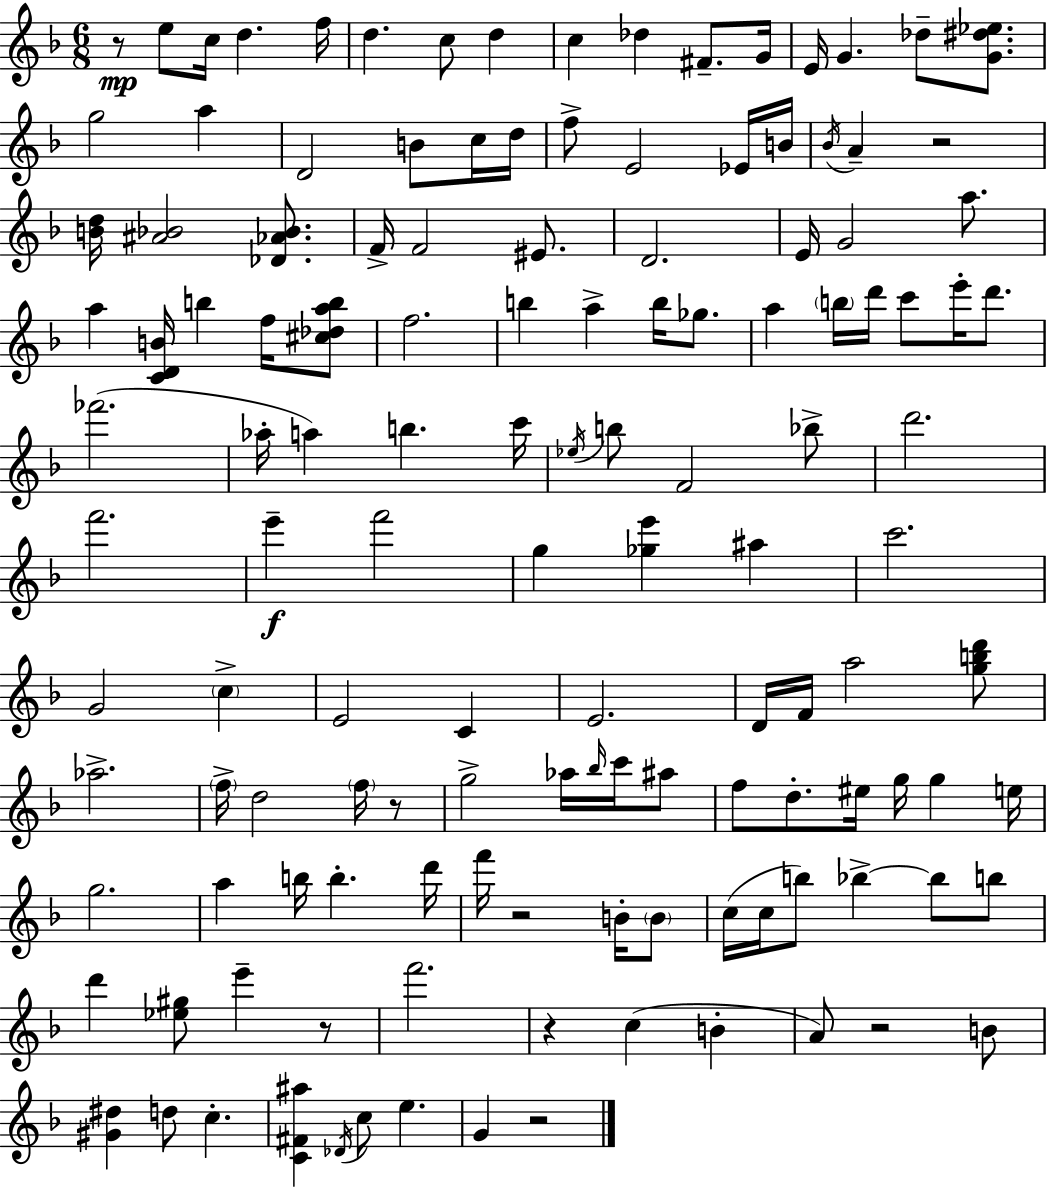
X:1
T:
M:6/8
L:1/8
K:F
!mp!z e c/2 d3 f/2 | d3 c d2 | c2 _d2 !tenuto!^F3/2 G/2 | E/2 G3 !tenuto!_d [G^d_e]3/2 |
g4 a2 | D4 =B c/2 d/2 | !accent!f E4 _E/2 =B/2 | {/B/2} !tenuto!A2 z4 |
[=Bd]/2 [^A_B]4 [_D_A_B]3/2 | !accent!F/2 F4 ^E3/2 | D6 | E/2 G4 a3/2 |
a2 [CD=B]/2 =b2 f/2 [^c_da=b] | f6 | =b2 !accent!a2 =b/2 _g3/2 | a2 =b/2 d'/2 c' .e'/2 d'3/2 |
(_f'6 | ._a/2 =a2) =b3 c'/2 | {/_e/2} =b F4 !accent!_b | d'6 |
f'6 | !f!!tenuto!e'2 f'4 | g2 [_ge']2 ^a2 | c'6 |
G4 !accent!c2 | E4 C2 | E6 | D/2 F/2 a4 [g=bd'] |
!accent!_a6 | !accent!f/2 d4 f/2 z | !accent!g4 _a/2 {b/2} c'/2 ^a | f .d3/2 ^e/2 g/2 g2 =e/2 |
g6 | a2 =b/2 .=b3 d'/2 | f'/2 z4 .=B/2 =B | (c/2 c/2 =b) !accent!_b2- _b =b |
d'2 [_e^g] !tenuto!=e'2 z | f'6 | z2 (c2 .=B2 | A) z4 =B |
[^G^d]2 =d .c3 | [C^F^a]2 {/_D/2} c e3 | G2 z4 |]